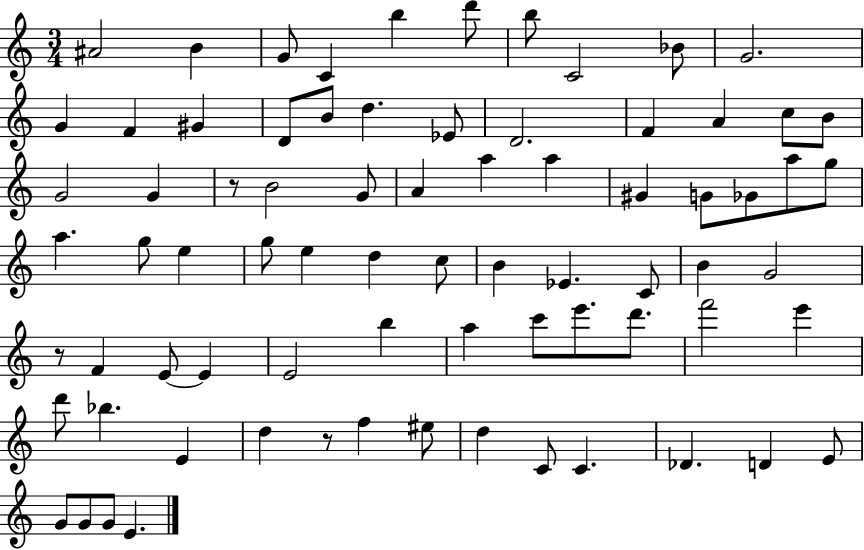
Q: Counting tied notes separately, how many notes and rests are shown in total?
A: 76